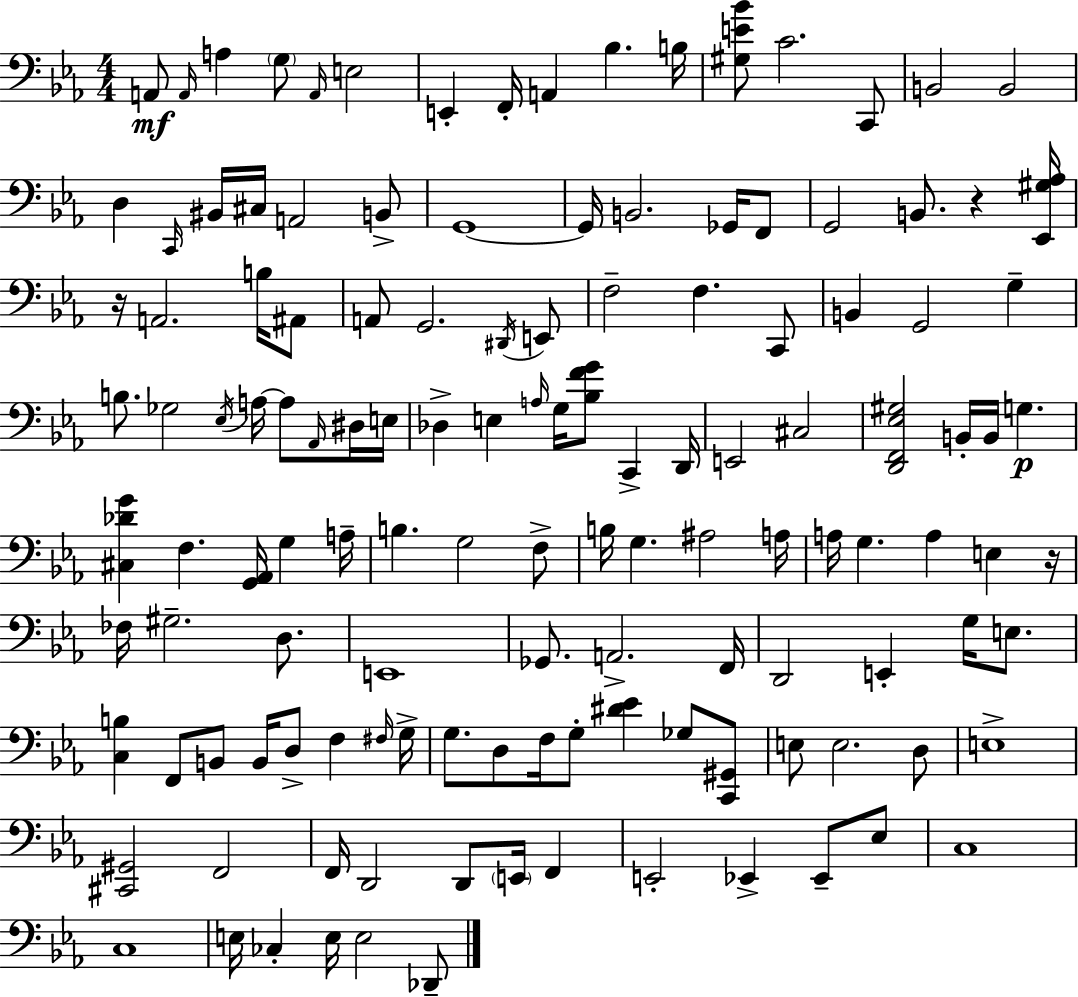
A2/e {A2/s} A3/q G3/e {A2/s} E3/h E2/q F2/s A2/q Bb3/q. B3/s [G#3,E4,Bb4]/e C4/h. C2/e B2/h B2/h D3/q {C2/s} B#2/s C#3/s A2/h B2/e G2/w G2/s B2/h. Gb2/s F2/e G2/h B2/e. R/q [Eb2,G#3,Ab3]/s R/s A2/h. B3/s A#2/e A2/e G2/h. {D#2/s} E2/e F3/h F3/q. C2/e B2/q G2/h G3/q B3/e. Gb3/h {Eb3/s} A3/s A3/e {Ab2/s} D#3/s E3/s Db3/q E3/q {A3/s} G3/s [Bb3,F4,G4]/e C2/q D2/s E2/h C#3/h [D2,F2,Eb3,G#3]/h B2/s B2/s G3/q. [C#3,Db4,G4]/q F3/q. [G2,Ab2]/s G3/q A3/s B3/q. G3/h F3/e B3/s G3/q. A#3/h A3/s A3/s G3/q. A3/q E3/q R/s Fb3/s G#3/h. D3/e. E2/w Gb2/e. A2/h. F2/s D2/h E2/q G3/s E3/e. [C3,B3]/q F2/e B2/e B2/s D3/e F3/q {F#3/s} G3/s G3/e. D3/e F3/s G3/e [D#4,Eb4]/q Gb3/e [C2,G#2]/e E3/e E3/h. D3/e E3/w [C#2,G#2]/h F2/h F2/s D2/h D2/e E2/s F2/q E2/h Eb2/q Eb2/e Eb3/e C3/w C3/w E3/s Cb3/q E3/s E3/h Db2/e